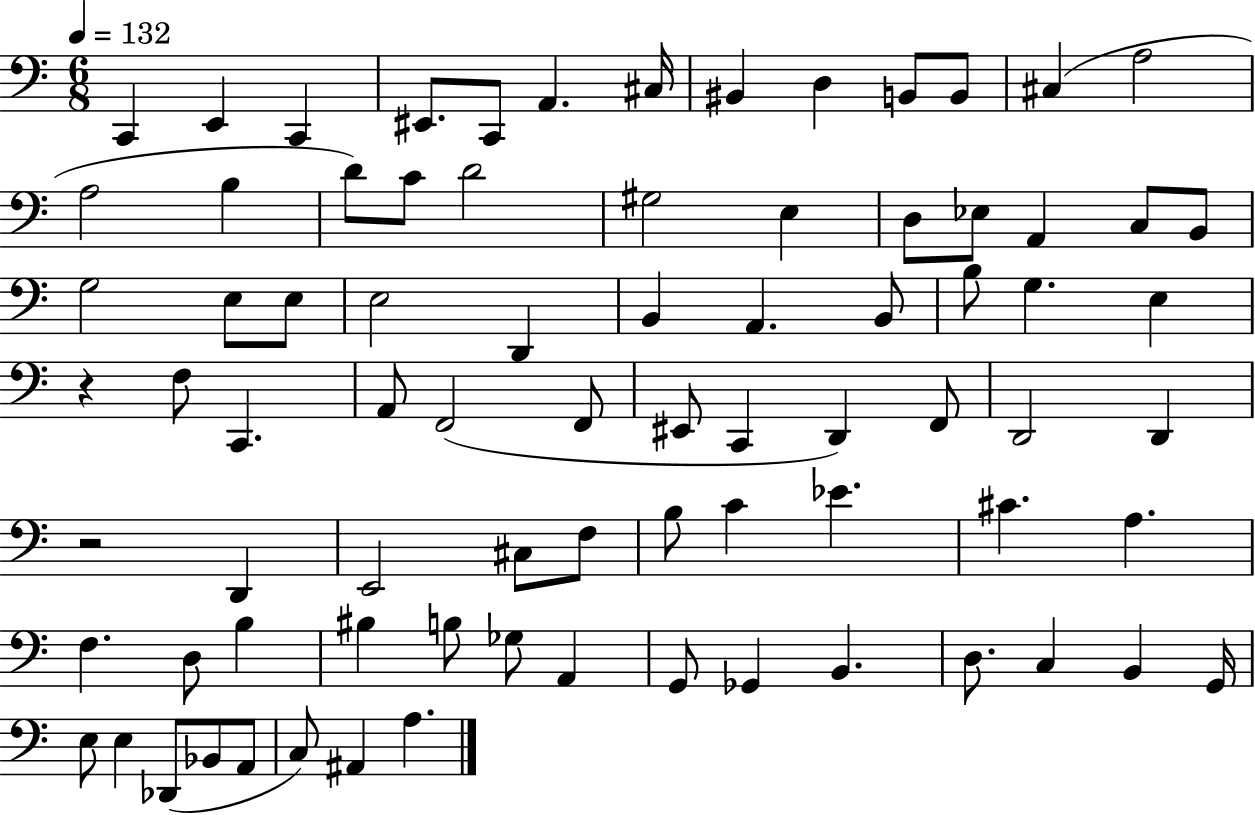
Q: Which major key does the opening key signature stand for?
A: C major